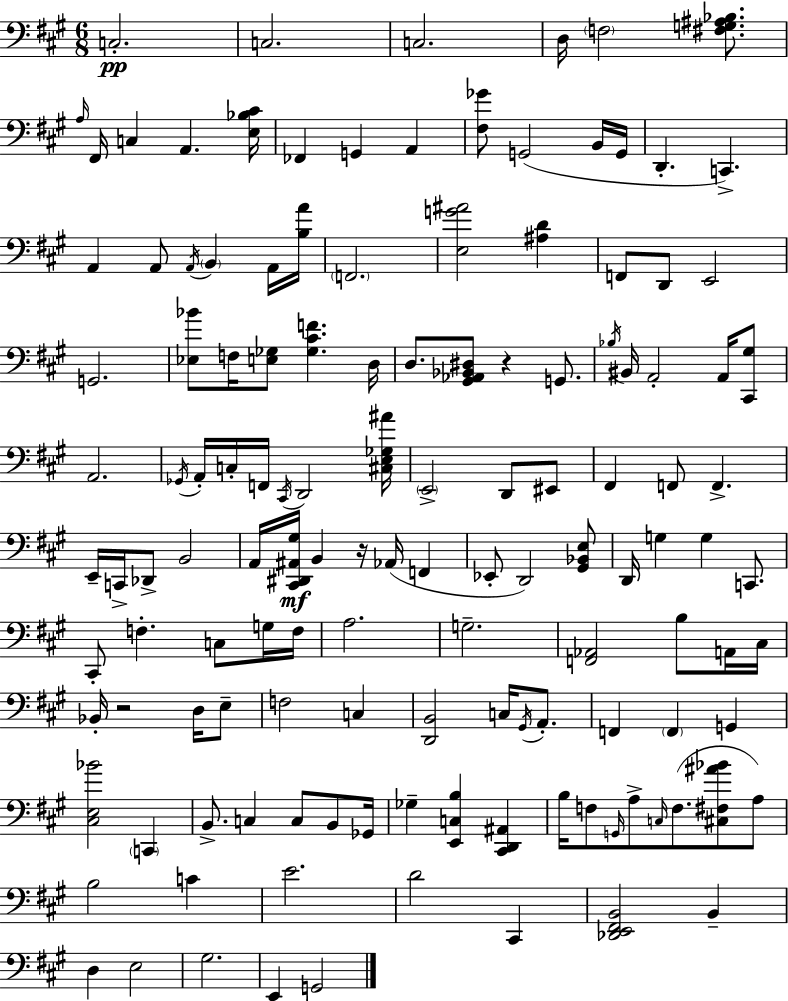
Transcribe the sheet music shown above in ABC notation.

X:1
T:
M:6/8
L:1/8
K:A clef=bass
!pp!.=C,6 | =C,6 | =C,6 | D,/2 =F,4 [^F,=G,^A,_B,]3/2 |
{A,/2} F,,/2 =C,2 A,,3 [E,_B,^C]/2 | _F,,2 =G,,2 A,,2 | [F,_G] (=G,,4 B,,/2 =G,,/2 | .D,,3 !accent!=C,,3) |
A,,2 A,, {/A,,/2} B,,2 A,,/2 [B,A]/2 | =F,,6 | [E,=G^A]4 [^A,D]2 | =F,, D,, E,,4 |
=G,,6 | [_E,_B] =F,/2 [=E,_G,] [_G,C=F]3 D,/2 | D,3/2 [G,,_A,,_B,,^D,] z2 =G,,3/2 | {/_B,/2} ^B,,/2 .A,,4 A,,/2 [C,,G,] |
A,,6 | {/_G,,/2} .A,,/2 .=C,/2 =F,,/2 {/^C,,/2} D,,4 [^C,E,_G,^A]/2 | !accent!E,,4 D,, ^E,, | F,,2 =F,, !accent!=F,,3 |
!tenuto!E,,/2 !accent!=C,,/2 !accent!_D,, B,,4 | A,,/2 !mf![C,,^D,,^A,,G,]/2 B,,2 z/2 (_A,,/2 =F,,2 | ._E,, D,,4) [G,,_B,,=E,] | D,,/2 =G,2 =G,2 =C,,3/2 |
.C,, .=F,3 =C, =G,/2 =F,/2 | A,6 | !tenuto!=G,6 | [=F,,_A,,]4 B, =A,,/2 C,/2 |
._B,,/2 z4 D,/2 !tenuto!E, | =F,4 =C,2 | [D,,B,,]4 =C,/2 {/G,,/2} .A,,3/2 | =F,,2 =F,,2 =G,,2 |
[C,E,_B]4 =C,,2 | !accent!B,,3/2 =C,2 =C, B,, _G,,/2 | !tenuto!_G,2 [E,,=C,B,]2 [^C,,D,,^A,,]2 | B,/2 =F, {=G,,/2} !accent!A, {=C,/2} (=F,3/2 [^C,^F,^A_B] =A,) |
B,4 =C2 | E6 | D4 C,,2 | [_D,,E,,F,,B,,]4 !tenuto!B,,2 |
D,2 E,4 | G,6 | E,,2 =G,,4 |]